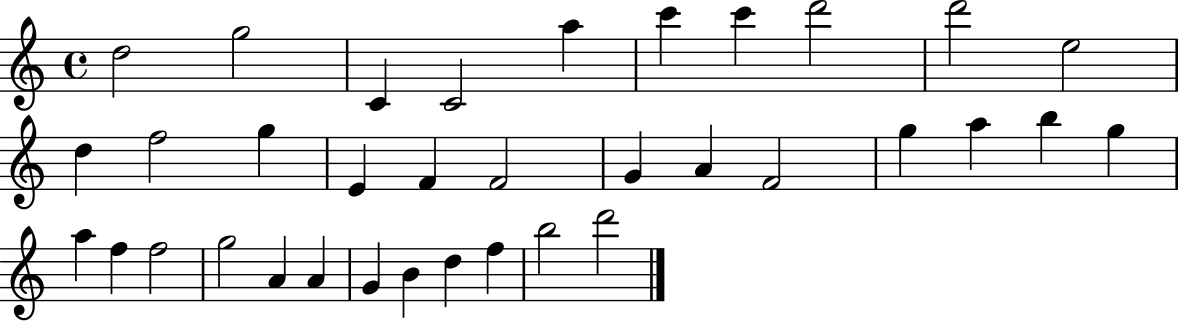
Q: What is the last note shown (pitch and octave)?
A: D6